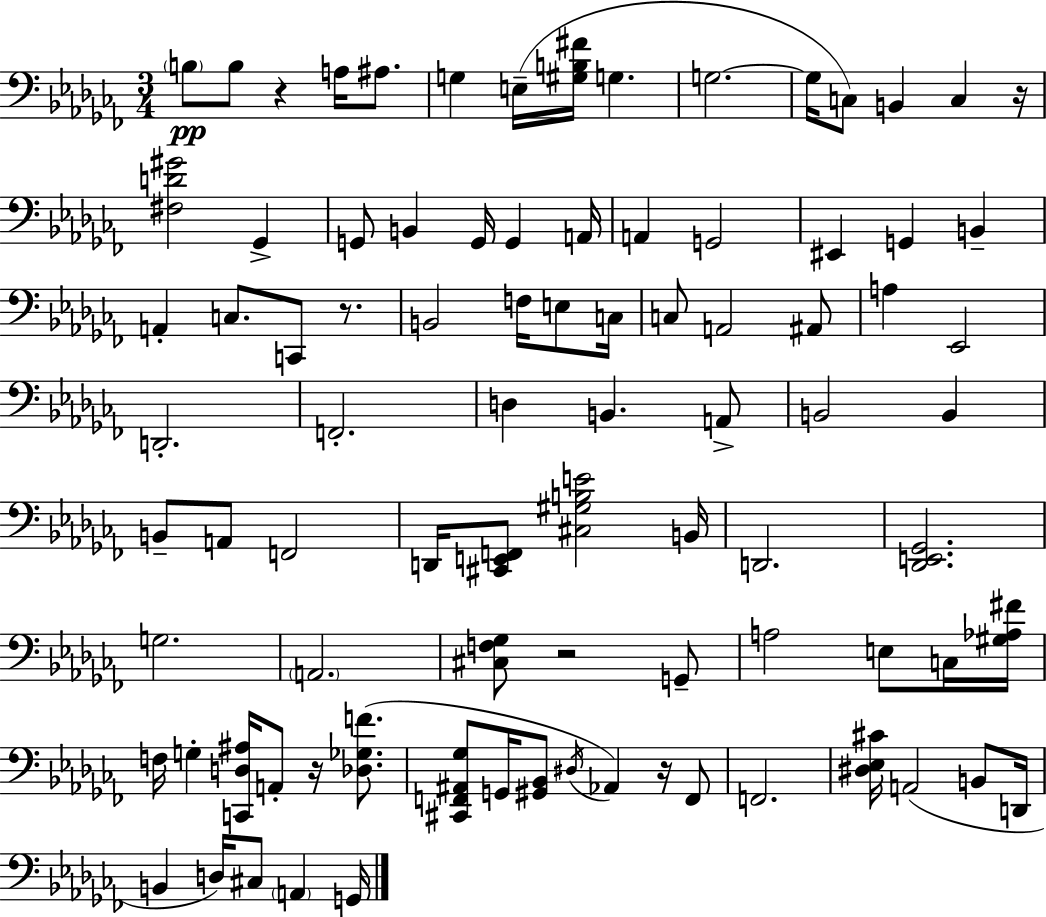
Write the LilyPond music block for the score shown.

{
  \clef bass
  \numericTimeSignature
  \time 3/4
  \key aes \minor
  \parenthesize b8\pp b8 r4 a16 ais8. | g4 e16--( <gis b fis'>16 g4. | g2.~ | g16 c8) b,4 c4 r16 | \break <fis d' gis'>2 ges,4-> | g,8 b,4 g,16 g,4 a,16 | a,4 g,2 | eis,4 g,4 b,4-- | \break a,4-. c8. c,8 r8. | b,2 f16 e8 c16 | c8 a,2 ais,8 | a4 ees,2 | \break d,2.-. | f,2.-. | d4 b,4. a,8-> | b,2 b,4 | \break b,8-- a,8 f,2 | d,16 <cis, e, f,>8 <cis gis b e'>2 b,16 | d,2. | <des, e, ges,>2. | \break g2. | \parenthesize a,2. | <cis f ges>8 r2 g,8-- | a2 e8 c16 <gis aes fis'>16 | \break f16 g4-. <c, d ais>16 a,8-. r16 <des ges f'>8.( | <cis, f, ais, ges>8 g,16 <gis, bes,>8 \acciaccatura { dis16 } aes,4) r16 f,8 | f,2. | <dis ees cis'>16 a,2( b,8 d,16 | \break b,4 d16) cis8 \parenthesize a,4 g,16 | \bar "|."
}